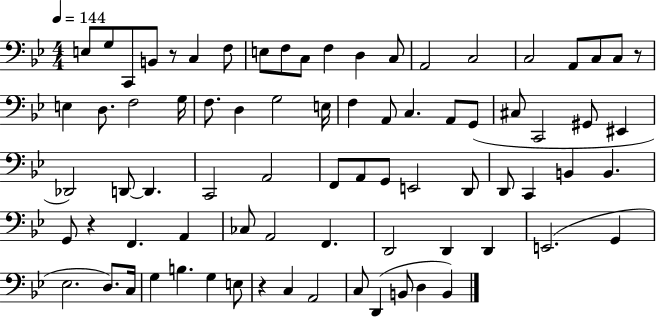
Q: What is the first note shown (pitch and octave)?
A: E3